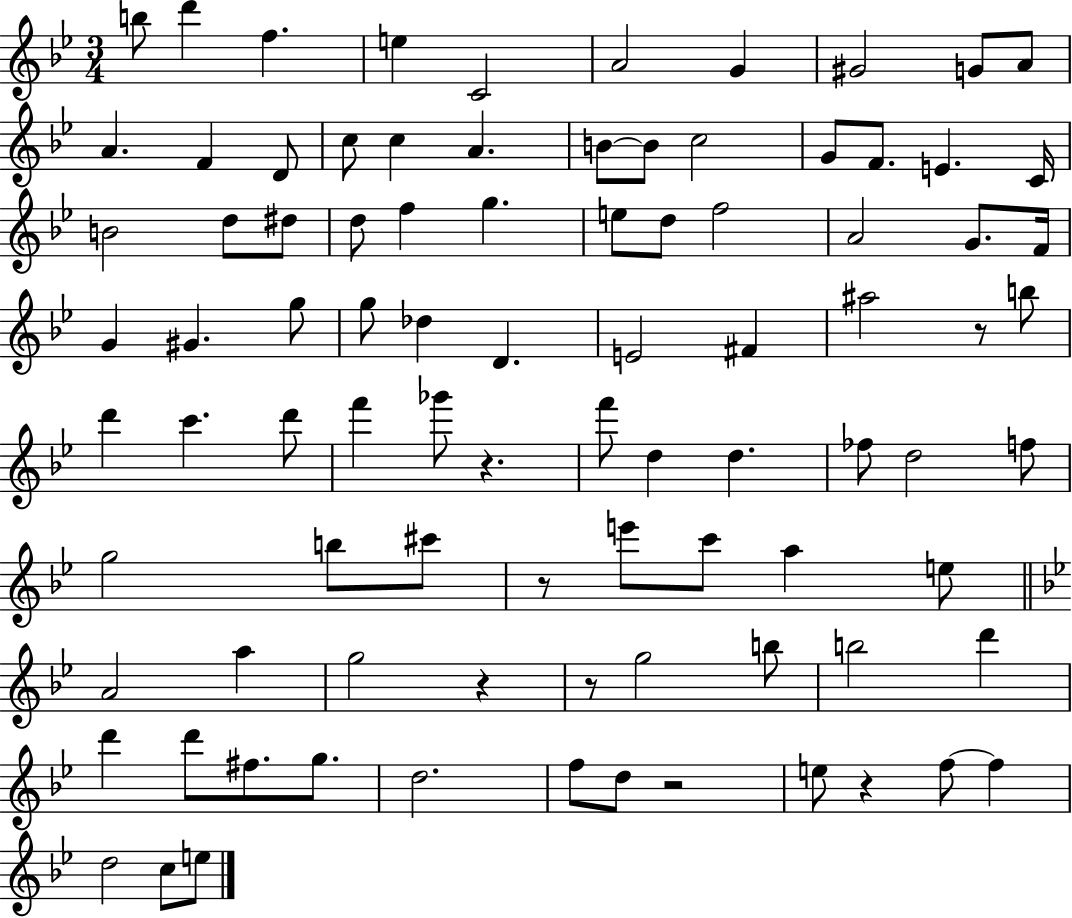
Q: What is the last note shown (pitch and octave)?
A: E5